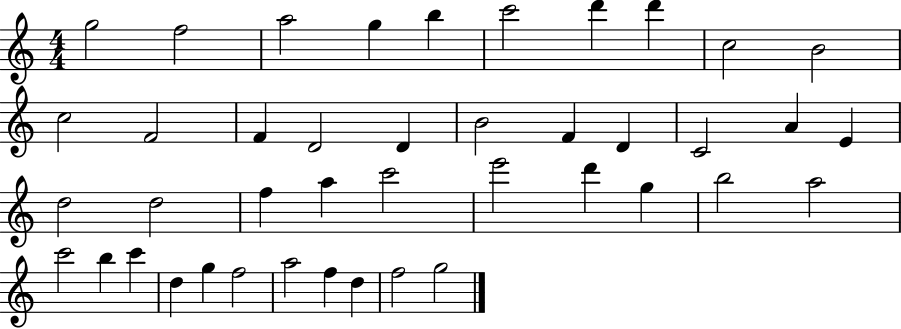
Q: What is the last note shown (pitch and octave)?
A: G5